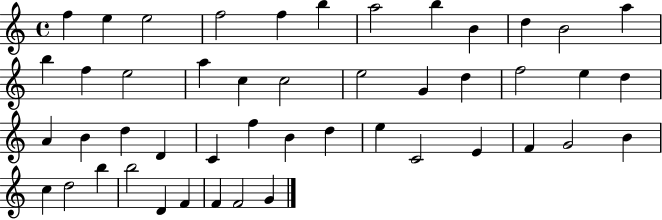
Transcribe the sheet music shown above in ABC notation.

X:1
T:
M:C
L:1/8
K:C
f2 e2 e4 | f4 f2 b2 | a4 b2 B2 | d2 B4 a2 |
b2 f2 e4 | a2 c2 c4 | e4 G2 d2 | f4 e2 d2 |
A2 B2 d2 D2 | C2 f2 B2 d2 | e2 C4 E2 | F2 G4 B2 |
c2 d4 b2 | b4 D2 F2 | F2 F4 G2 |]